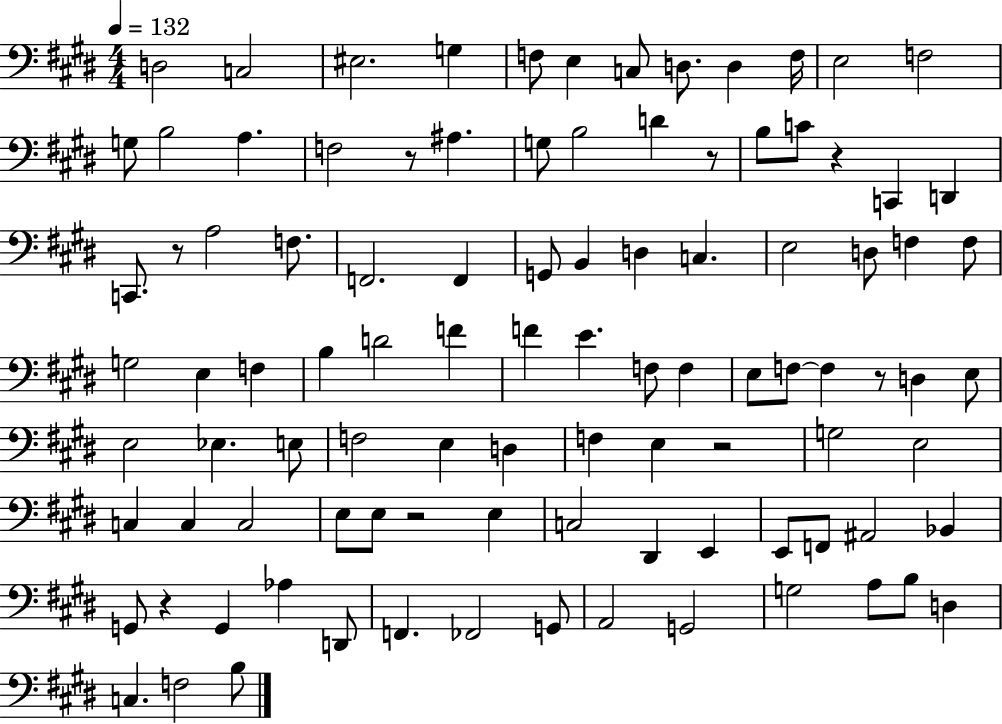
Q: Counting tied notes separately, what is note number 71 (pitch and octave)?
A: E2